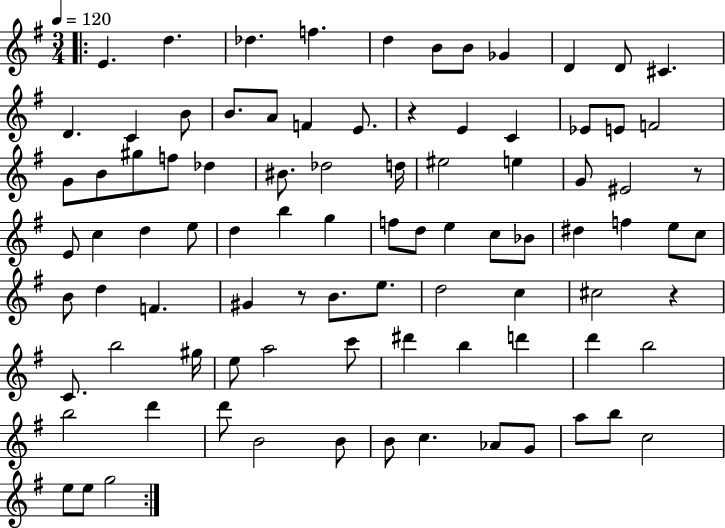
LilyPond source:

{
  \clef treble
  \numericTimeSignature
  \time 3/4
  \key g \major
  \tempo 4 = 120
  \repeat volta 2 { \bar ".|:" e'4. d''4. | des''4. f''4. | d''4 b'8 b'8 ges'4 | d'4 d'8 cis'4. | \break d'4. c'4 b'8 | b'8. a'8 f'4 e'8. | r4 e'4 c'4 | ees'8 e'8 f'2 | \break g'8 b'8 gis''8 f''8 des''4 | bis'8. des''2 d''16 | eis''2 e''4 | g'8 eis'2 r8 | \break e'8 c''4 d''4 e''8 | d''4 b''4 g''4 | f''8 d''8 e''4 c''8 bes'8 | dis''4 f''4 e''8 c''8 | \break b'8 d''4 f'4. | gis'4 r8 b'8. e''8. | d''2 c''4 | cis''2 r4 | \break c'8. b''2 gis''16 | e''8 a''2 c'''8 | dis'''4 b''4 d'''4 | d'''4 b''2 | \break b''2 d'''4 | d'''8 b'2 b'8 | b'8 c''4. aes'8 g'8 | a''8 b''8 c''2 | \break e''8 e''8 g''2 | }
}